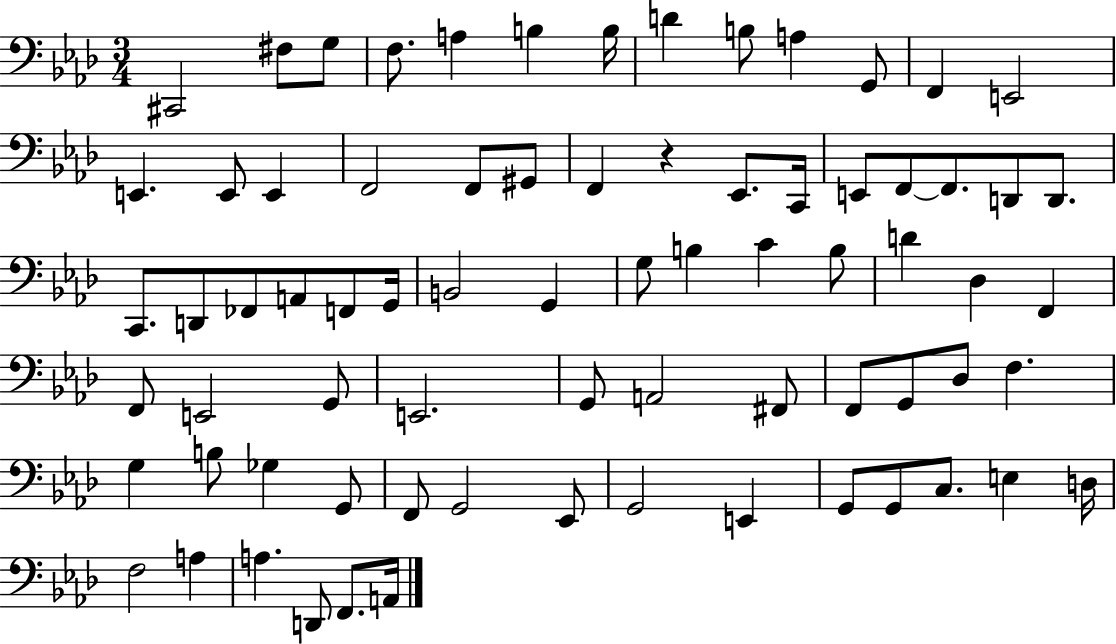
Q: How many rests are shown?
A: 1